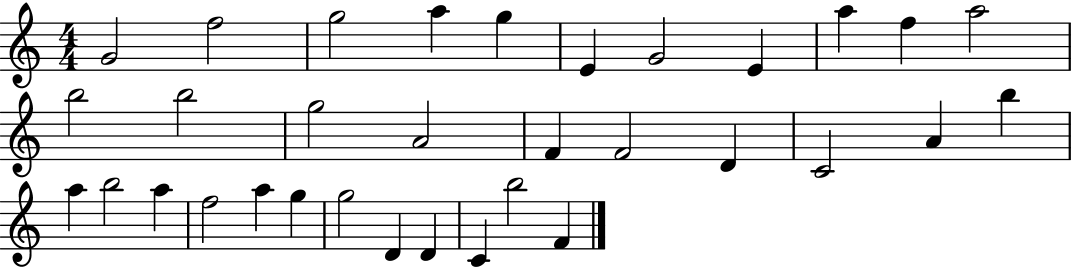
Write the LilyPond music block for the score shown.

{
  \clef treble
  \numericTimeSignature
  \time 4/4
  \key c \major
  g'2 f''2 | g''2 a''4 g''4 | e'4 g'2 e'4 | a''4 f''4 a''2 | \break b''2 b''2 | g''2 a'2 | f'4 f'2 d'4 | c'2 a'4 b''4 | \break a''4 b''2 a''4 | f''2 a''4 g''4 | g''2 d'4 d'4 | c'4 b''2 f'4 | \break \bar "|."
}